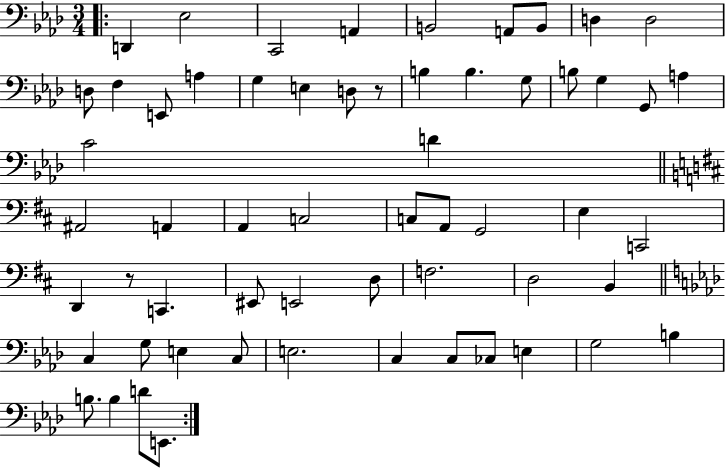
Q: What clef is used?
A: bass